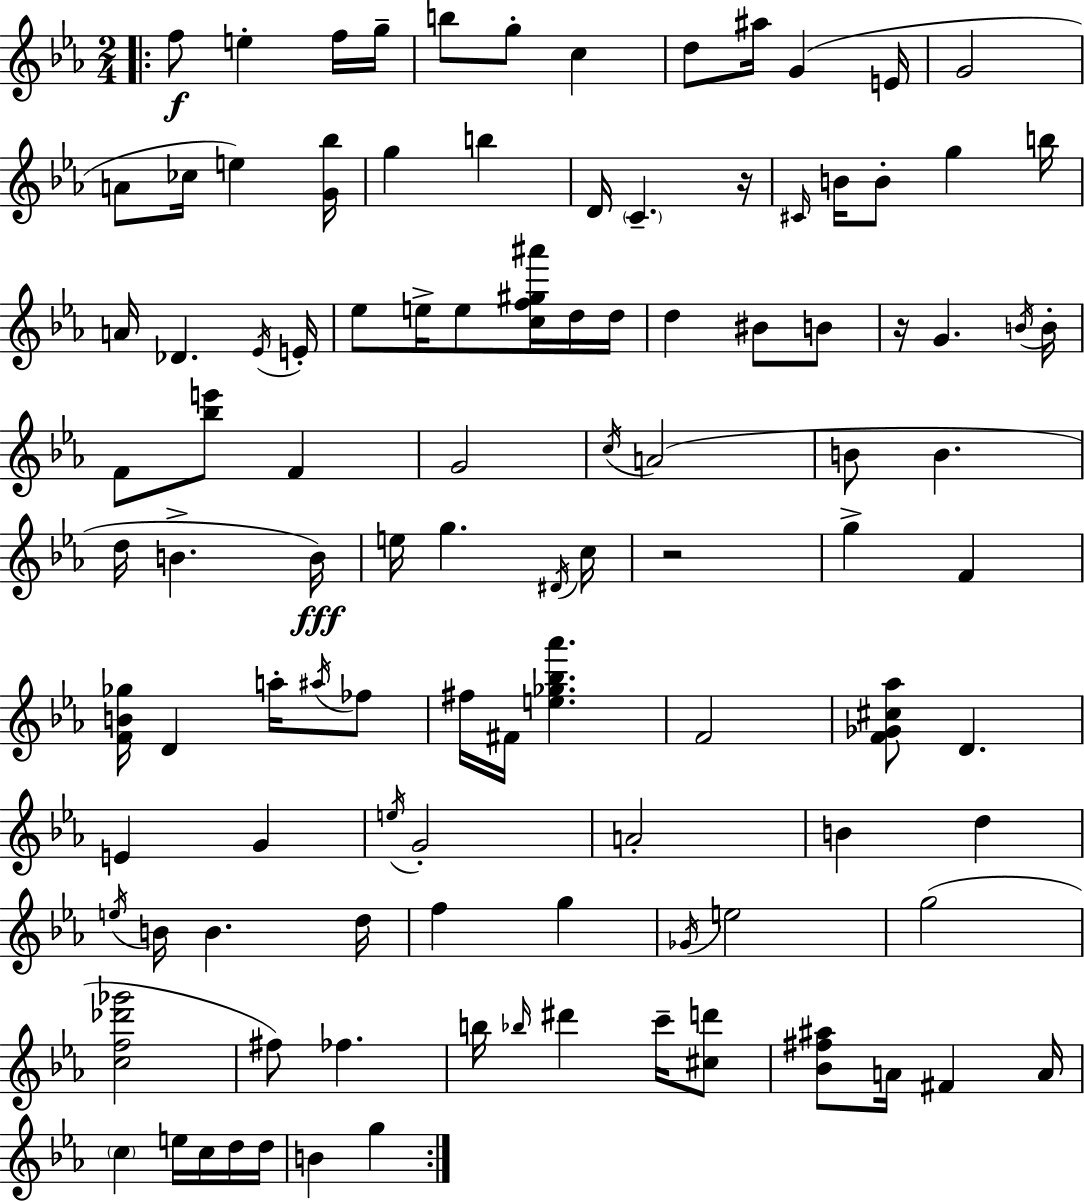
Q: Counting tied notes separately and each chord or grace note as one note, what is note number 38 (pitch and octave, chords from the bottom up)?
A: B4